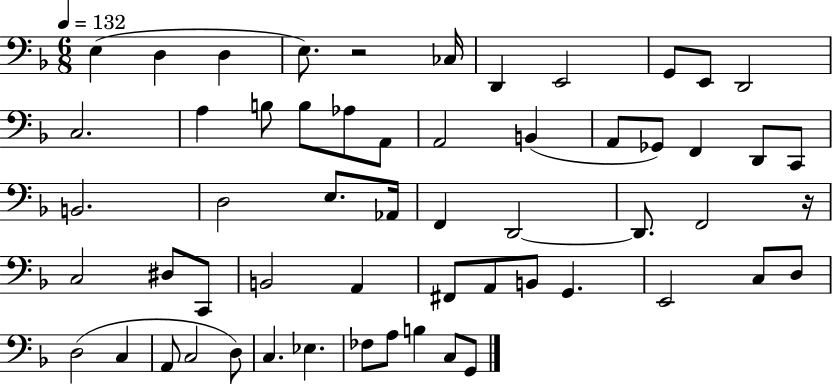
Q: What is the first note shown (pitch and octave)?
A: E3